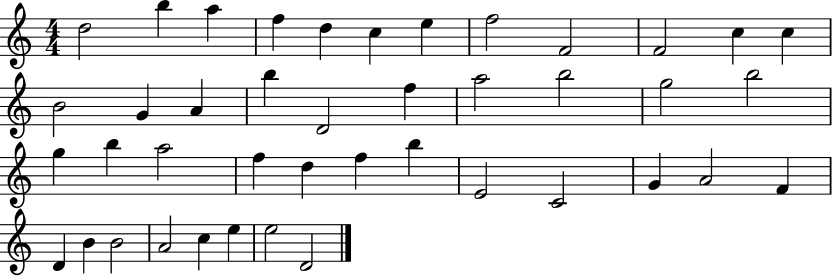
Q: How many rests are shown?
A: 0